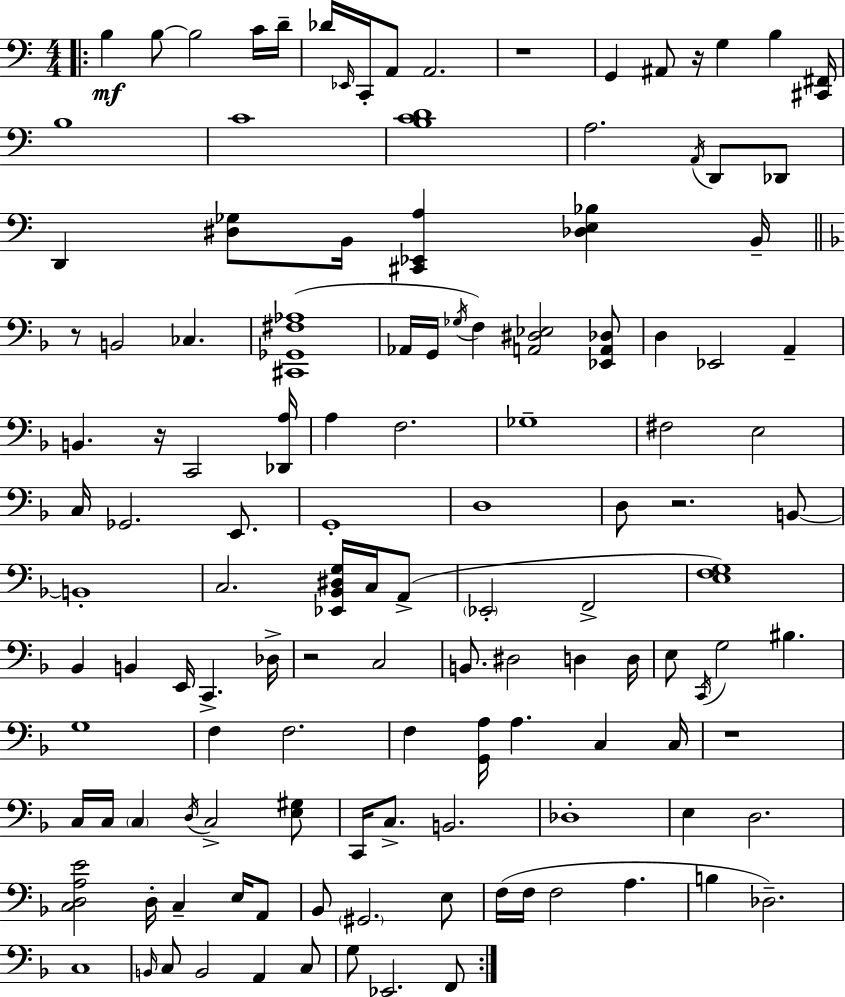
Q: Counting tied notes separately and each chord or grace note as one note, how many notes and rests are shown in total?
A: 127